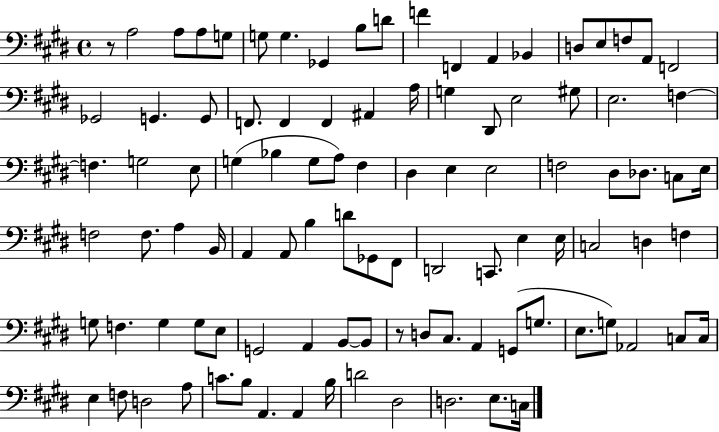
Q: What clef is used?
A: bass